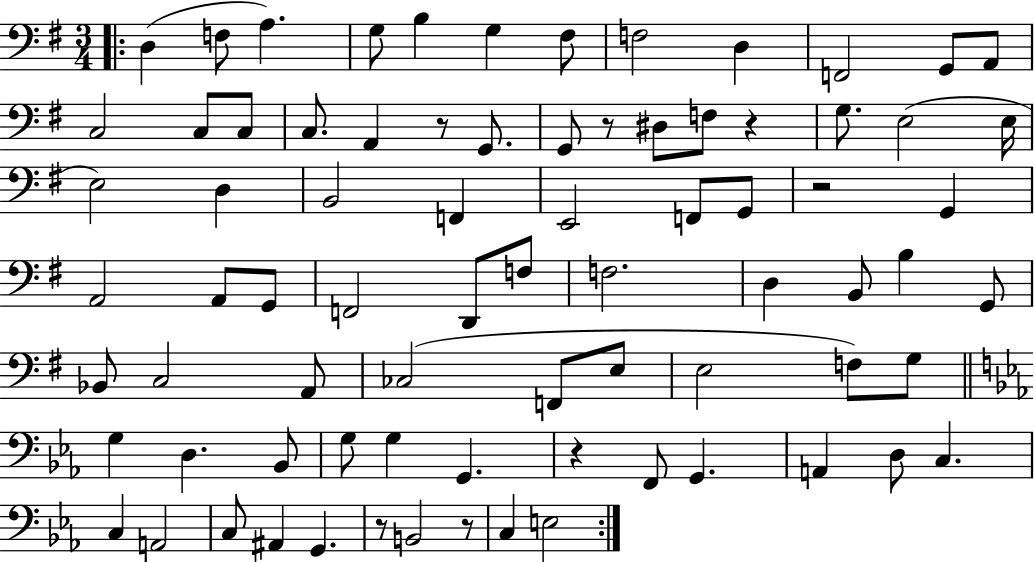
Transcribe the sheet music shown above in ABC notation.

X:1
T:
M:3/4
L:1/8
K:G clef=bass
|: (D,2 =F, A,3) | G, B,2 G,2 F, | =F,4 D,2 | =F,,4 G,, A,, |
C,4 C, C, | C,3/2 A,,2 z G,,3/2 | G,, z ^D, =F, z2 | G,3/2 (E,4 E,/2 |
E,4) D,2 | B,,4 =F,,2 | E,,4 =F,, G,, | z4 G,,2 |
A,,4 A,, G,, | =F,,4 D,, =F, | =F,6 | D,2 B,, B,2 G,, |
_B,, C,4 A,, | (_C,4 =F,, E, | E,4 =F,) G, ||
K:Eb clef=bass
G,2 D,3 B,, | G, G,2 G,,3 | z2 F,, G,,3 | =A,,2 D, C,3 |
C,2 =A,,4 | C, ^A,,2 G,,3 | z =B,,4 z | C,2 =E,4 :|